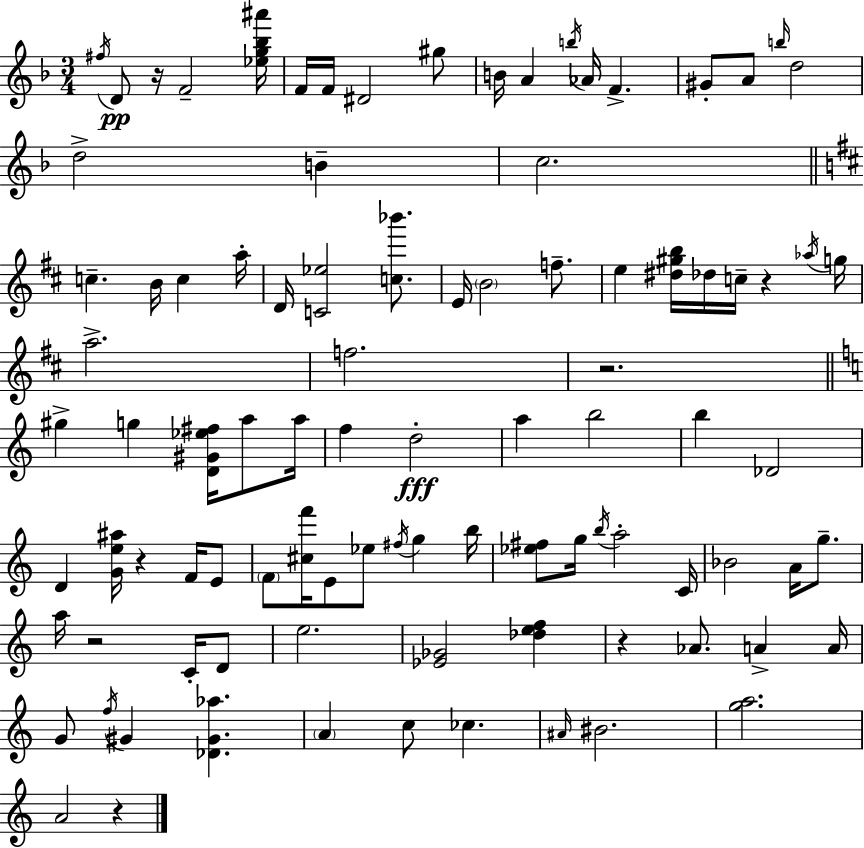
{
  \clef treble
  \numericTimeSignature
  \time 3/4
  \key d \minor
  \acciaccatura { fis''16 }\pp d'8 r16 f'2-- <ees'' g'' bes'' ais'''>16 | f'16 f'16 dis'2 gis''8 | b'16 a'4 \acciaccatura { b''16 } aes'16 f'4.-> | gis'8-. a'8 \grace { b''16 } d''2 | \break d''2-> b'4-- | c''2. | \bar "||" \break \key d \major c''4.-- b'16 c''4 a''16-. | d'16 <c' ees''>2 <c'' bes'''>8. | e'16 \parenthesize b'2 f''8.-- | e''4 <dis'' gis'' b''>16 des''16 c''16-- r4 \acciaccatura { aes''16 } g''16 | \break a''2.-> | f''2. | r2. | \bar "||" \break \key a \minor gis''4-> g''4 <d' gis' ees'' fis''>16 a''8 a''16 | f''4 d''2-.\fff | a''4 b''2 | b''4 des'2 | \break d'4 <g' e'' ais''>16 r4 f'16 e'8 | \parenthesize f'8 <cis'' f'''>16 e'8 ees''8 \acciaccatura { fis''16 } g''4 b''16 | <ees'' fis''>8 g''16 \acciaccatura { b''16 } a''2-. c'16 | bes'2 a'16 g''8.-- | \break a''16 r2 c'16-. d'8 | e''2. | <ees' ges'>2 <des'' e'' f''>4 | r4 aes'8. a'4-> a'16 | \break g'8 \acciaccatura { f''16 } gis'4 <des' gis' aes''>4. | \parenthesize a'4 c''8 ces''4. | \grace { ais'16 } bis'2. | <g'' a''>2. | \break a'2 r4 | \bar "|."
}